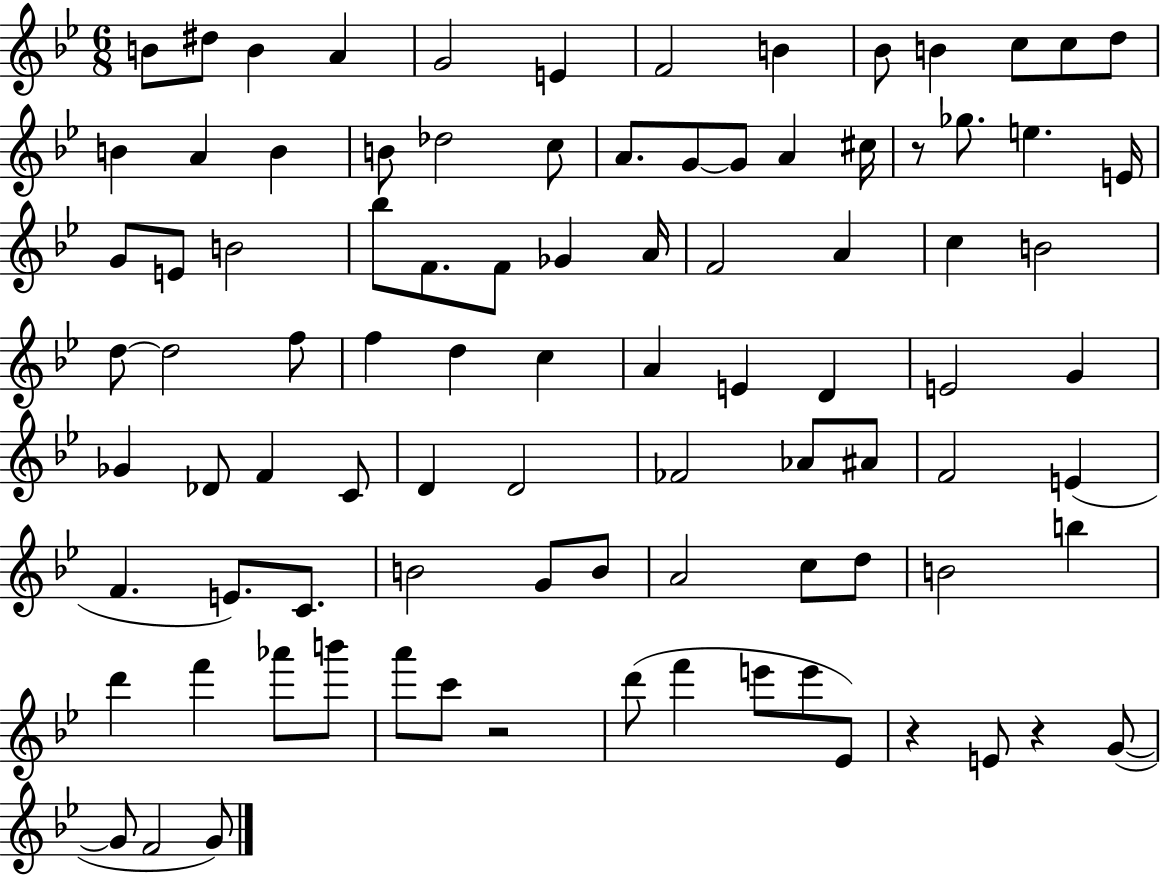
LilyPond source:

{
  \clef treble
  \numericTimeSignature
  \time 6/8
  \key bes \major
  b'8 dis''8 b'4 a'4 | g'2 e'4 | f'2 b'4 | bes'8 b'4 c''8 c''8 d''8 | \break b'4 a'4 b'4 | b'8 des''2 c''8 | a'8. g'8~ g'8 a'4 cis''16 | r8 ges''8. e''4. e'16 | \break g'8 e'8 b'2 | bes''8 f'8. f'8 ges'4 a'16 | f'2 a'4 | c''4 b'2 | \break d''8~ d''2 f''8 | f''4 d''4 c''4 | a'4 e'4 d'4 | e'2 g'4 | \break ges'4 des'8 f'4 c'8 | d'4 d'2 | fes'2 aes'8 ais'8 | f'2 e'4( | \break f'4. e'8.) c'8. | b'2 g'8 b'8 | a'2 c''8 d''8 | b'2 b''4 | \break d'''4 f'''4 aes'''8 b'''8 | a'''8 c'''8 r2 | d'''8( f'''4 e'''8 e'''8 ees'8) | r4 e'8 r4 g'8~( | \break g'8 f'2 g'8) | \bar "|."
}